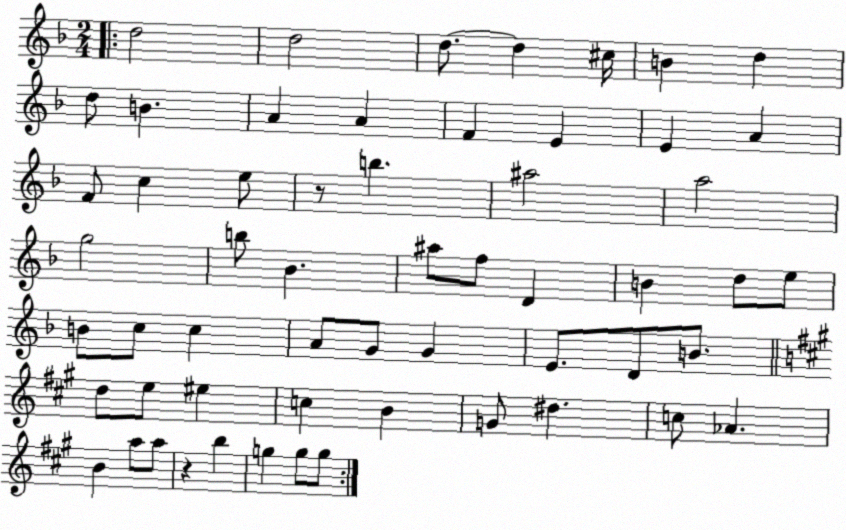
X:1
T:
M:2/4
L:1/8
K:F
|: d4 | d4 | d3/2- d2 ^c/2 | =B2 d2 |
d =B3 | A2 A2 | F2 E2 | E2 A2 |
F c2 e | z =b3 | ^a4 | a4 |
g4 | =b _B3 | ^a f D2 | =B2 d e |
=B c c2 | A G G2 | E3/2 D =B3/2 ||
K:A
d e ^e2 | =c2 B2 | =G ^d3 | =c _A3 |
B2 a a | z2 b2 | =g2 =g =g :|